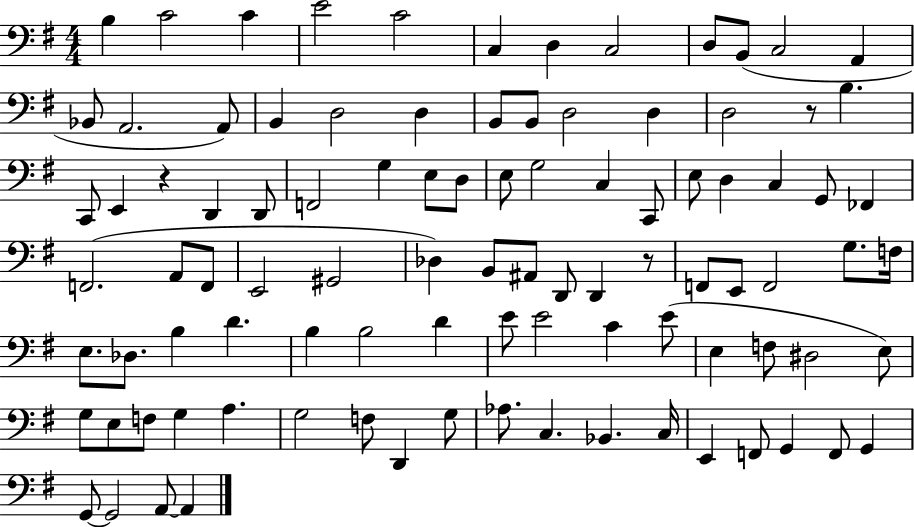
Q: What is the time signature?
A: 4/4